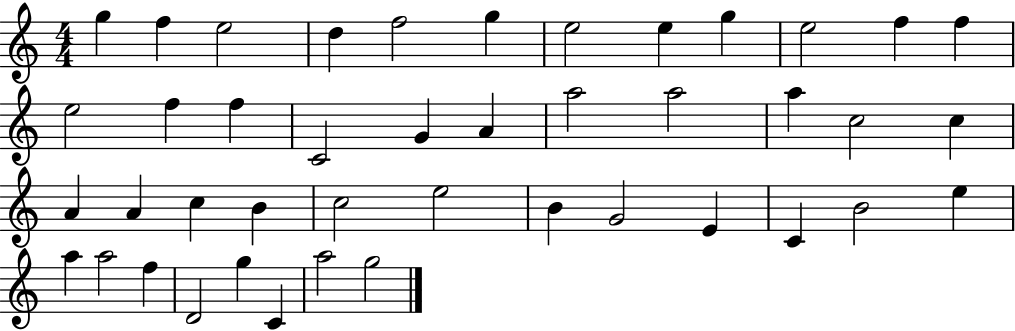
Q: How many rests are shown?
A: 0